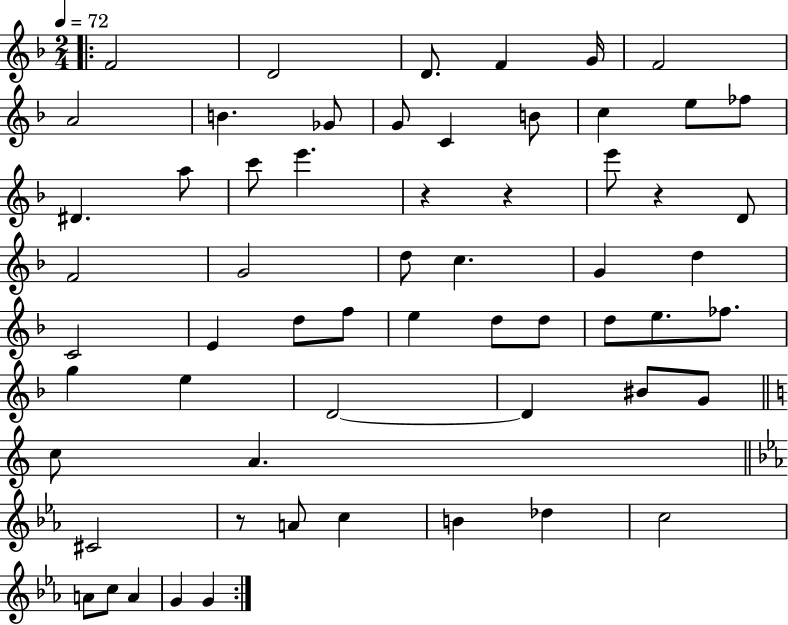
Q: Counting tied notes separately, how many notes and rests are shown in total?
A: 60